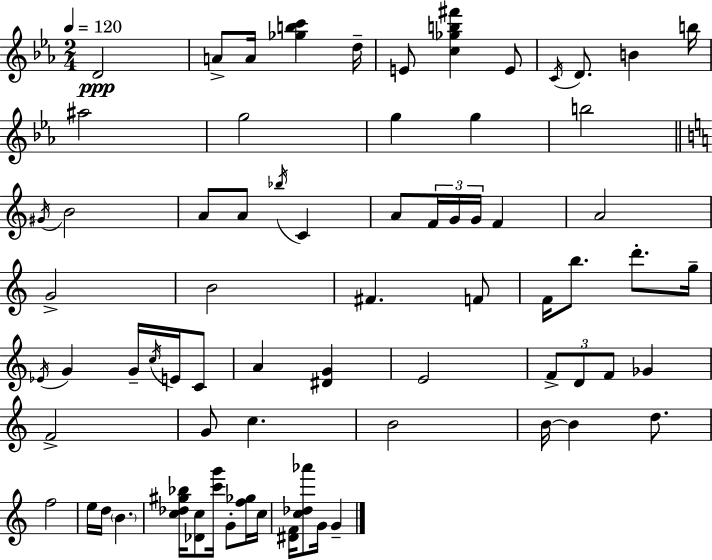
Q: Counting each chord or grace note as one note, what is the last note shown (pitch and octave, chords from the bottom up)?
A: G4